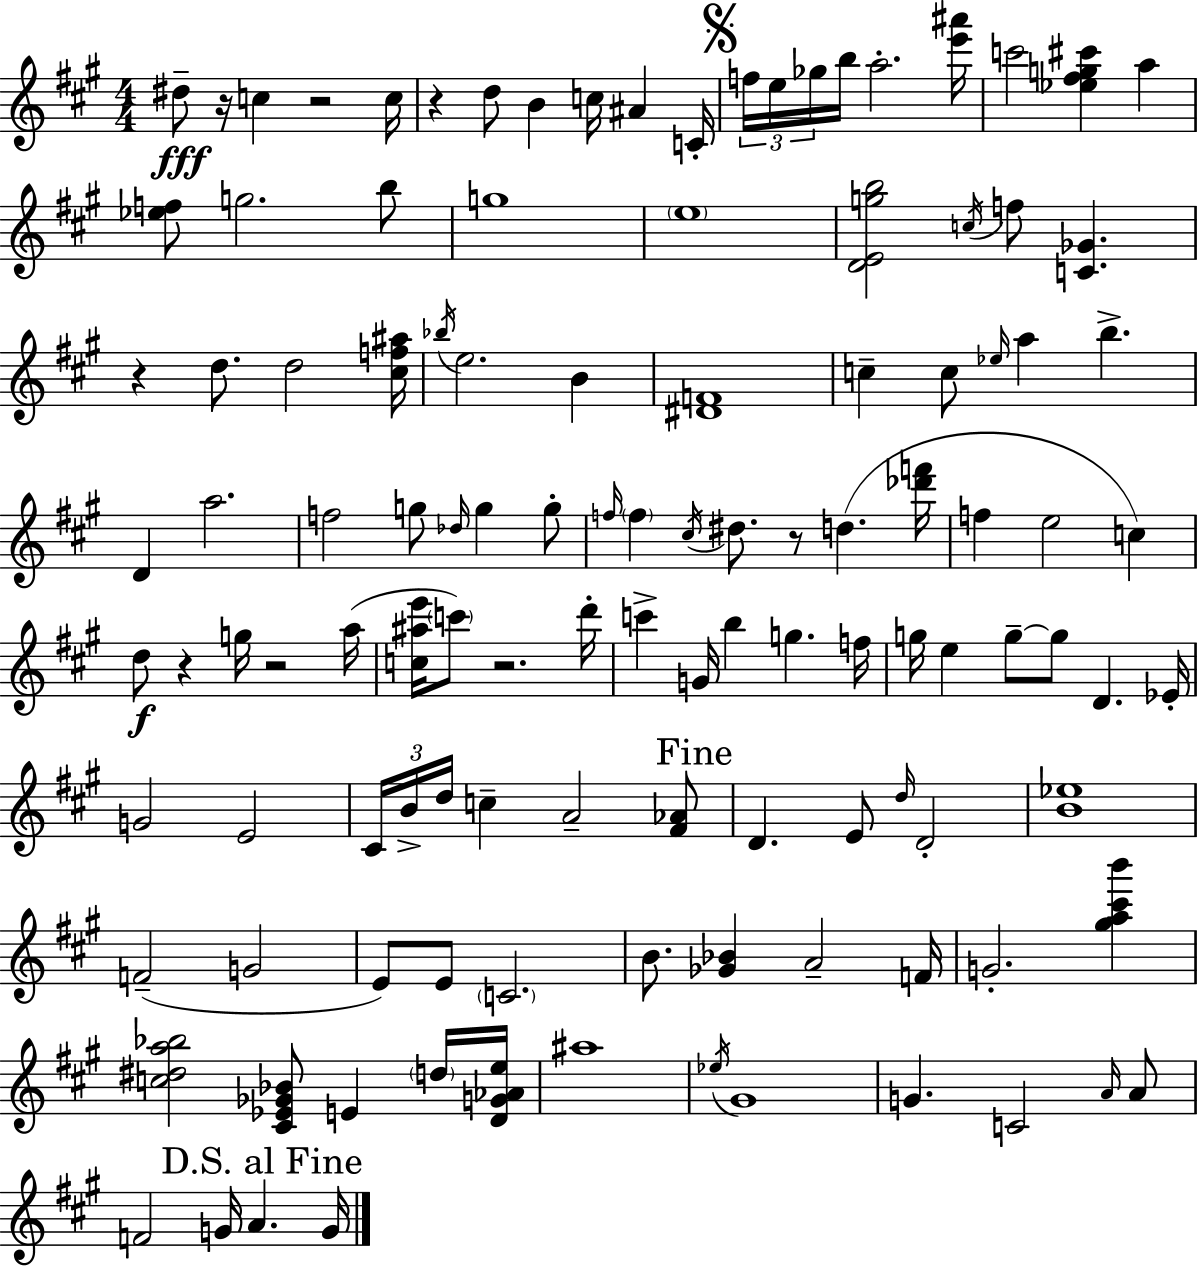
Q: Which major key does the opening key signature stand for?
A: A major